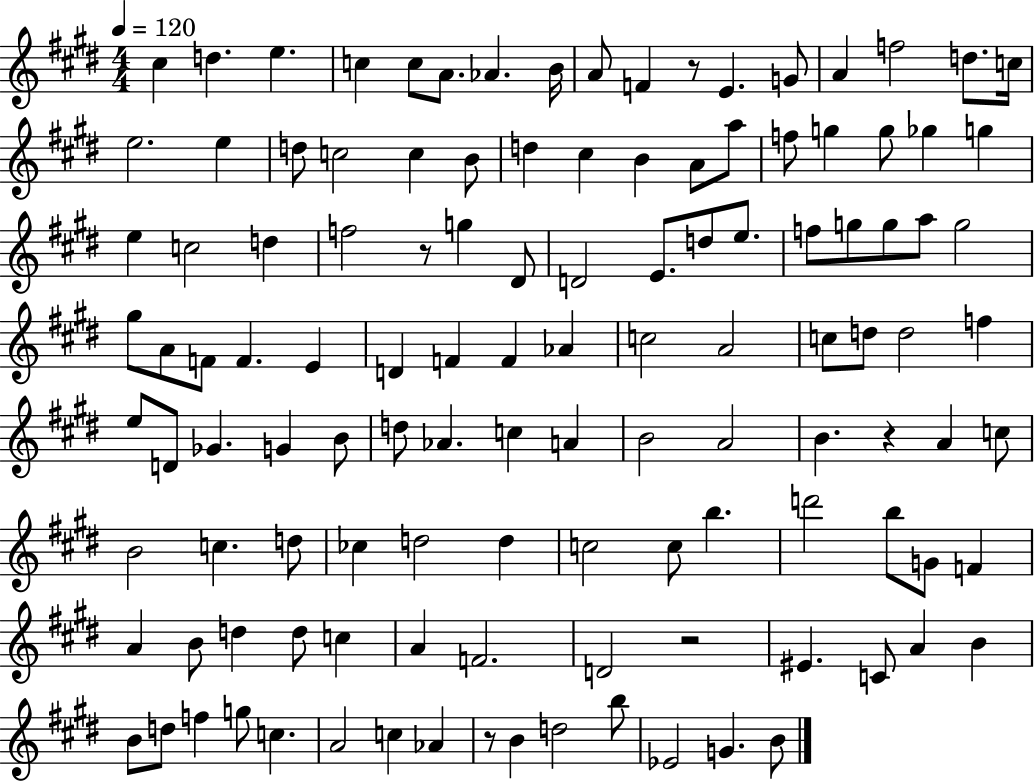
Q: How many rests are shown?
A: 5